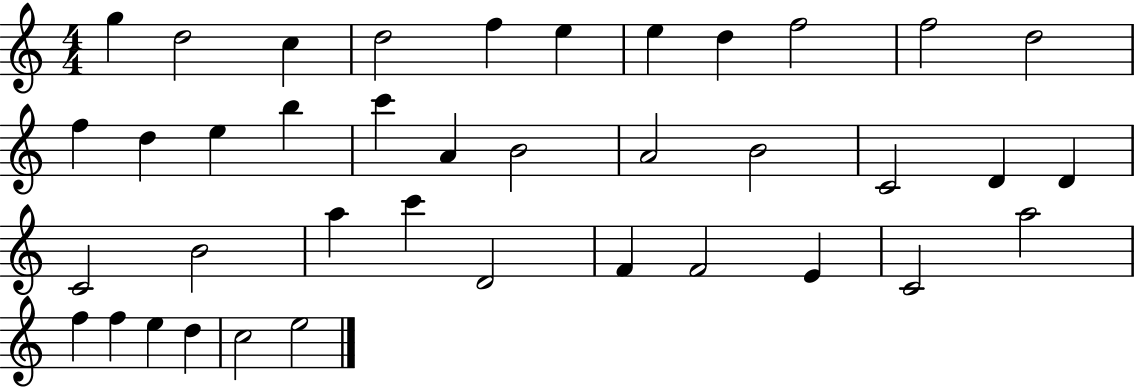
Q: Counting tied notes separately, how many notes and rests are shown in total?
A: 39